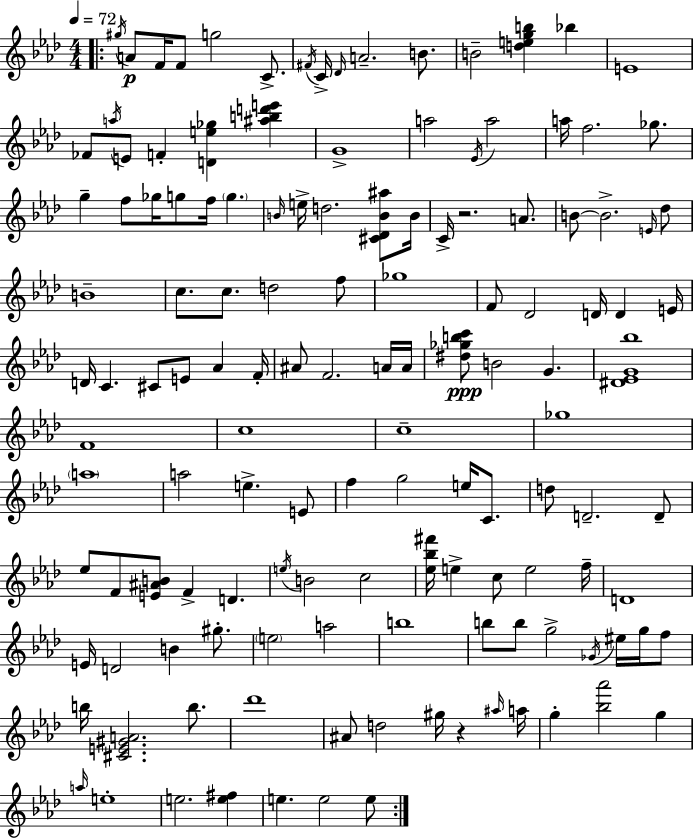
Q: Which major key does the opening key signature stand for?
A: Ab major